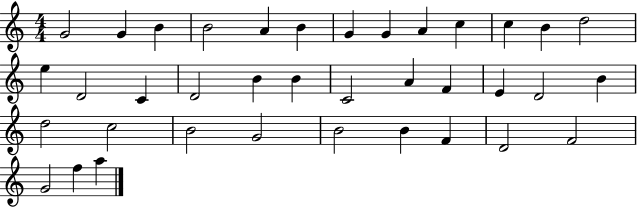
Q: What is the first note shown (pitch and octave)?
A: G4